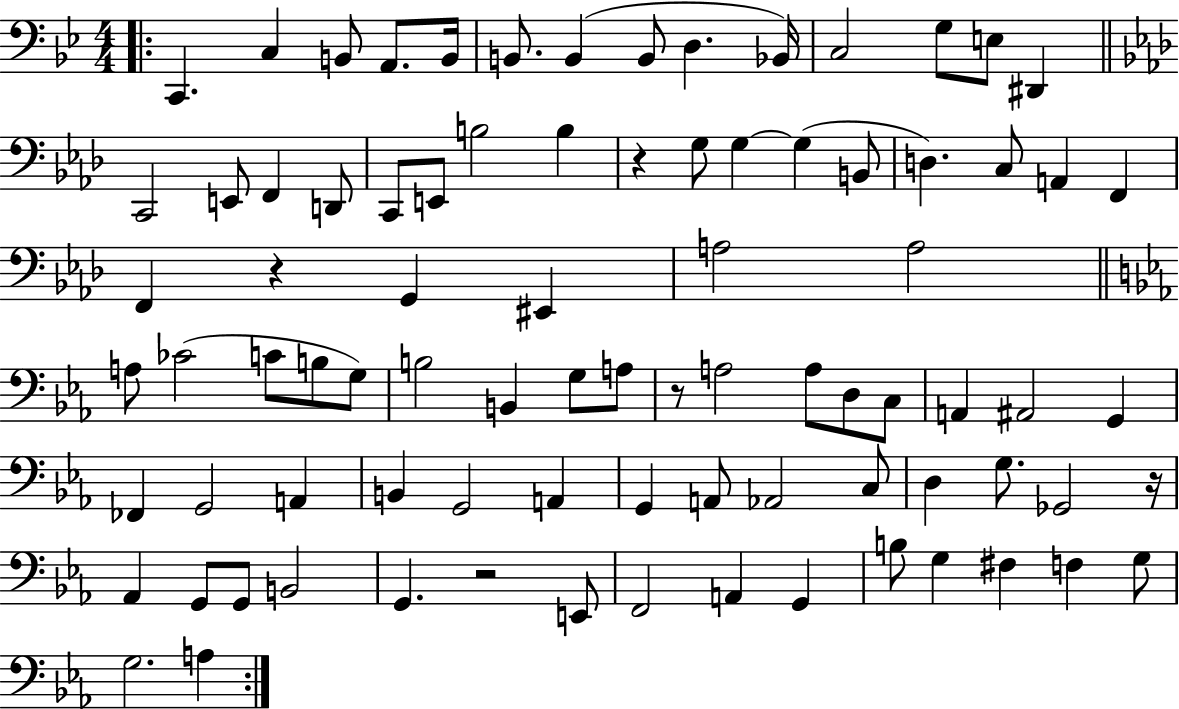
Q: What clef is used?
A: bass